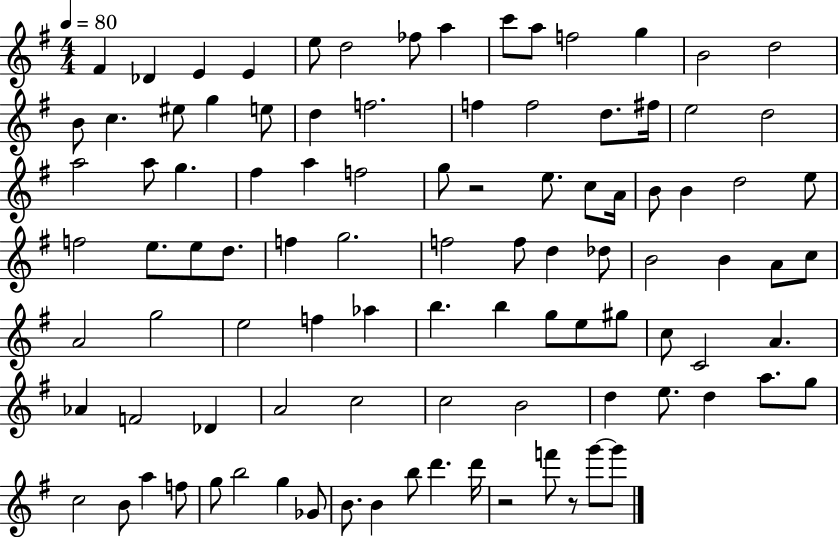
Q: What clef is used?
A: treble